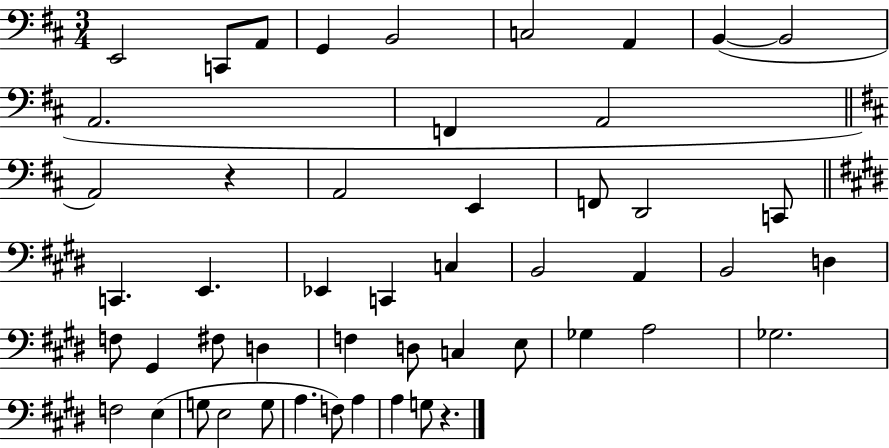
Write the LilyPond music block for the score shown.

{
  \clef bass
  \numericTimeSignature
  \time 3/4
  \key d \major
  e,2 c,8 a,8 | g,4 b,2 | c2 a,4 | b,4~( b,2 | \break a,2. | f,4 a,2 | \bar "||" \break \key d \major a,2) r4 | a,2 e,4 | f,8 d,2 c,8 | \bar "||" \break \key e \major c,4. e,4. | ees,4 c,4 c4 | b,2 a,4 | b,2 d4 | \break f8 gis,4 fis8 d4 | f4 d8 c4 e8 | ges4 a2 | ges2. | \break f2 e4( | g8 e2 g8 | a4. f8) a4 | a4 g8 r4. | \break \bar "|."
}